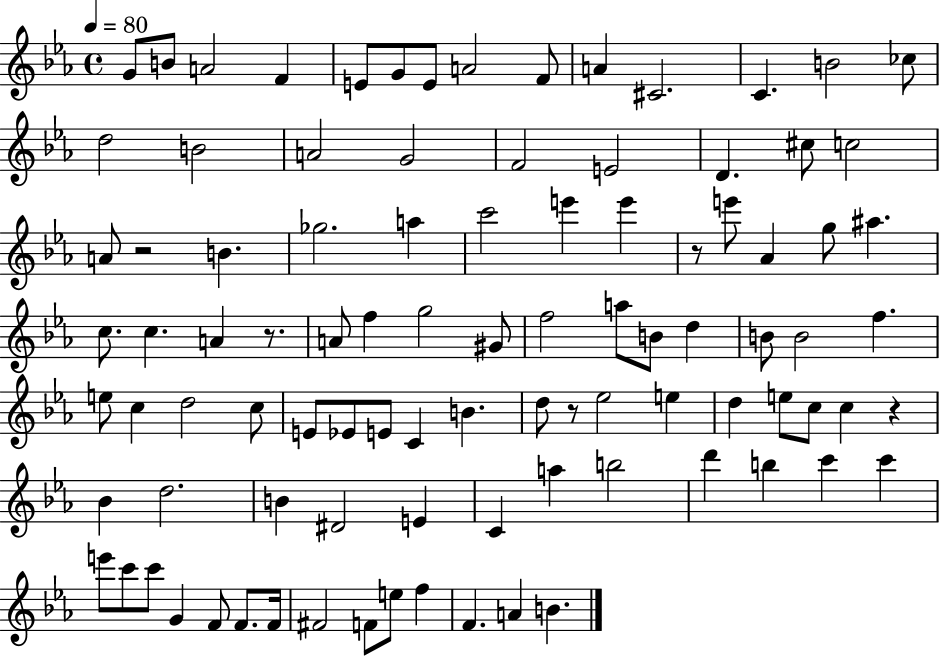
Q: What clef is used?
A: treble